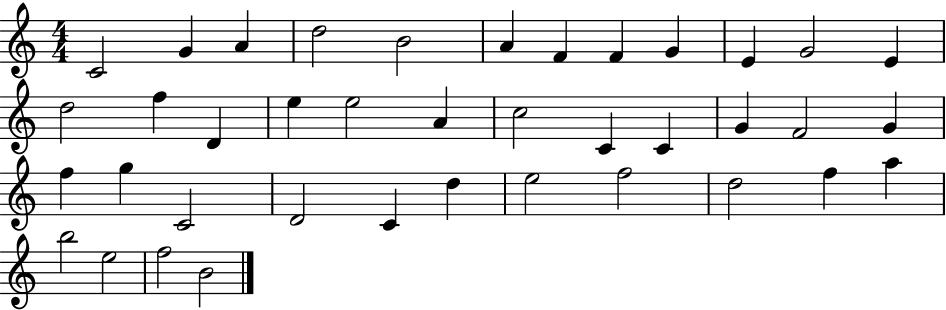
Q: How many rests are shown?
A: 0